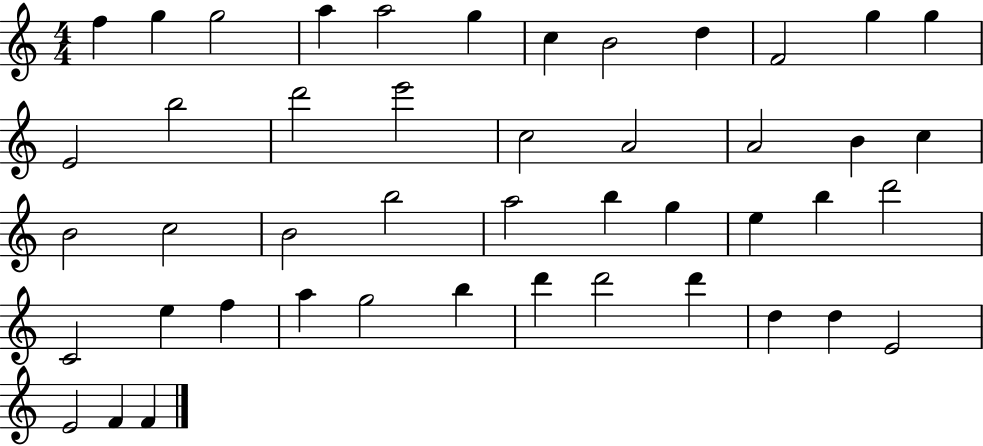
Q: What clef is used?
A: treble